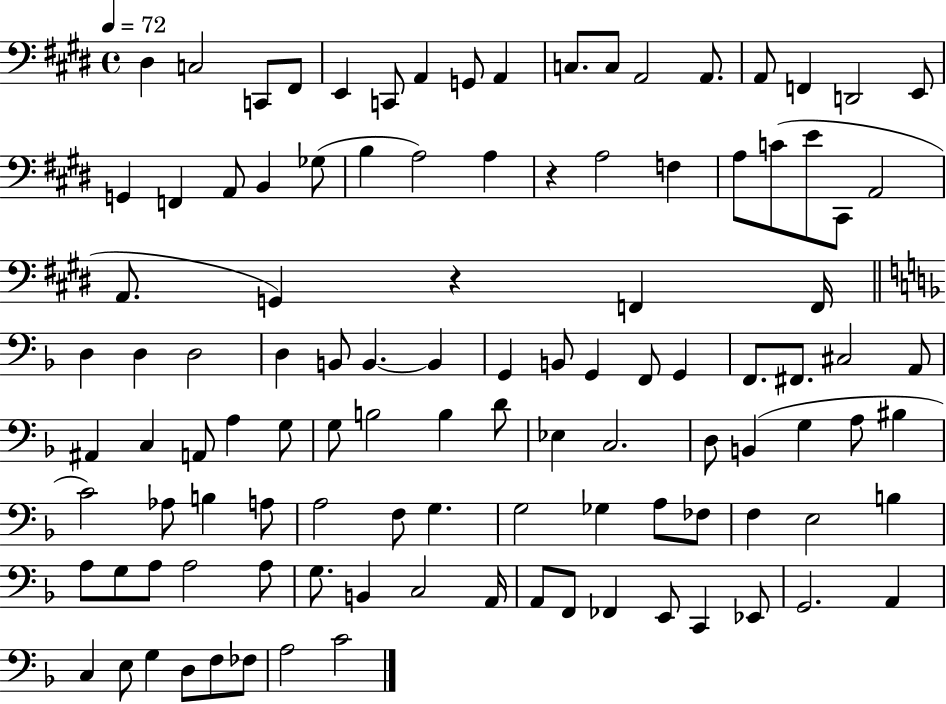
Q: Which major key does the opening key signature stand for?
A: E major